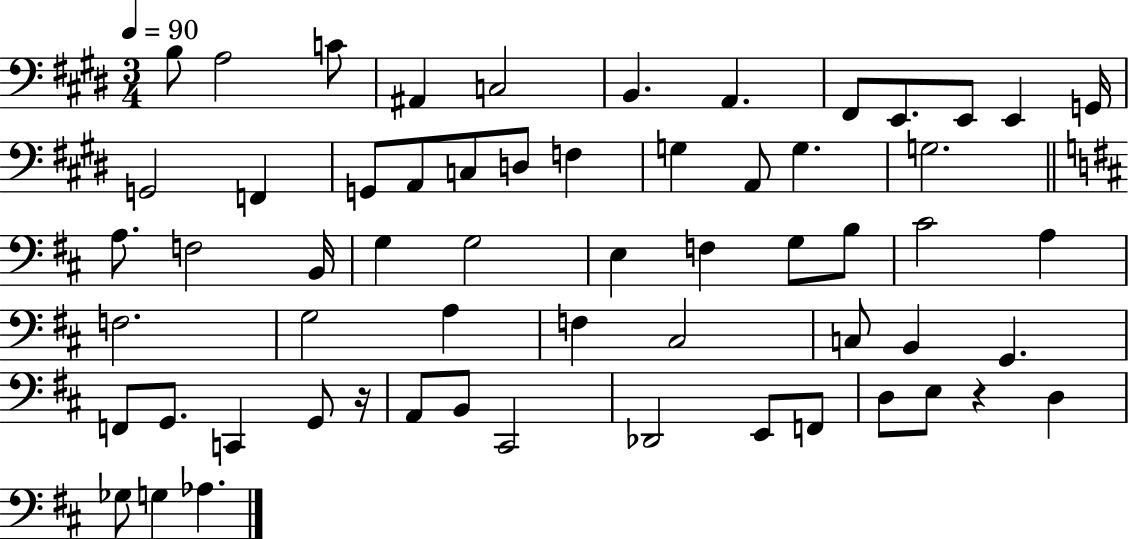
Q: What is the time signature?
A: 3/4